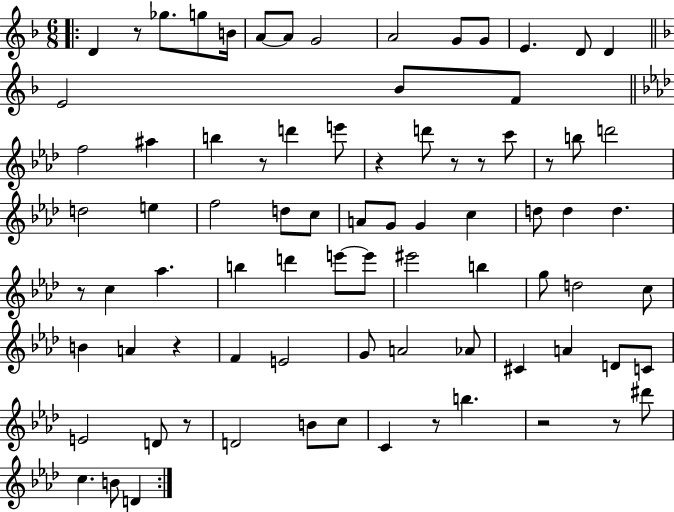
{
  \clef treble
  \numericTimeSignature
  \time 6/8
  \key f \major
  \repeat volta 2 { \bar ".|:" d'4 r8 ges''8. g''8 b'16 | a'8~ a'8 g'2 | a'2 g'8 g'8 | e'4. d'8 d'4 | \break \bar "||" \break \key d \minor e'2 bes'8 f'8 | \bar "||" \break \key aes \major f''2 ais''4 | b''4 r8 d'''4 e'''8 | r4 d'''8 r8 r8 c'''8 | r8 b''8 d'''2 | \break d''2 e''4 | f''2 d''8 c''8 | a'8 g'8 g'4 c''4 | d''8 d''4 d''4. | \break r8 c''4 aes''4. | b''4 d'''4 e'''8~ e'''8 | eis'''2 b''4 | g''8 d''2 c''8 | \break b'4 a'4 r4 | f'4 e'2 | g'8 a'2 aes'8 | cis'4 a'4 d'8 c'8 | \break e'2 d'8 r8 | d'2 b'8 c''8 | c'4 r8 b''4. | r2 r8 dis'''8 | \break c''4. b'8 d'4 | }
}